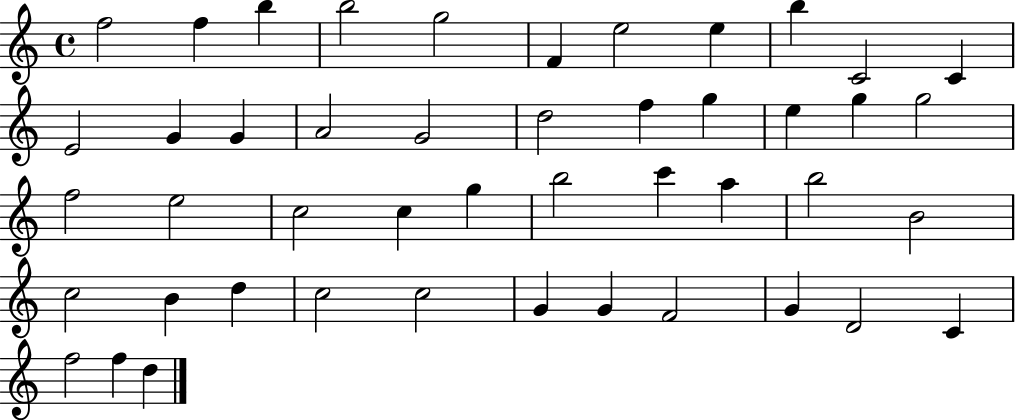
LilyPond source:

{
  \clef treble
  \time 4/4
  \defaultTimeSignature
  \key c \major
  f''2 f''4 b''4 | b''2 g''2 | f'4 e''2 e''4 | b''4 c'2 c'4 | \break e'2 g'4 g'4 | a'2 g'2 | d''2 f''4 g''4 | e''4 g''4 g''2 | \break f''2 e''2 | c''2 c''4 g''4 | b''2 c'''4 a''4 | b''2 b'2 | \break c''2 b'4 d''4 | c''2 c''2 | g'4 g'4 f'2 | g'4 d'2 c'4 | \break f''2 f''4 d''4 | \bar "|."
}